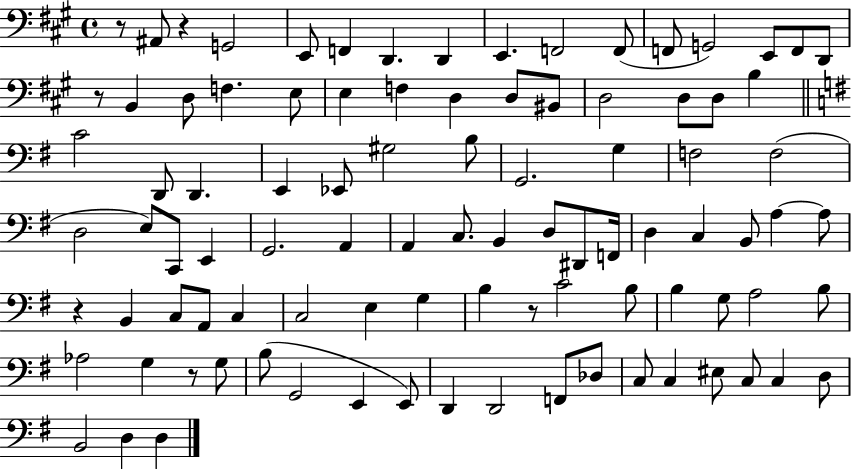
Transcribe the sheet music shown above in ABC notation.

X:1
T:
M:C
L:1/8
K:A clef=bass
z ^A,, z2 =G,,4 | E,, =F,,2 D,,3 D,,2 | E,,3 =F,,4 (=F,, | =F,, =G,,4) E,, =F,, D,, |
z B,,2 D, =F,3 E, | E,2 =F,2 D,2 D, ^B,, | D,4 D, D, B,2 ||
K:Em clef=bass
C4 D,, D,,3 | E,,2 _E,, ^G,4 B, | G,,6 G,2 | =F,4 (=F,4 |
D,4 E,) C,, E,,2 | G,,6 A,,2 | A,,2 C,3/2 B,,2 D, ^D,, =F,,/2 | D,2 C,2 B,, A,2- A, |
z2 B,,2 C, A,, C,2 | C,4 E,2 G,2 | B,2 z C4 B, | B,2 G, A,4 B, |
_A,4 G,2 z G, | (B, G,,4 E,,2 E,,) | D,,2 D,,4 =F,, _D, | C, C,2 ^E, C, C,2 D, |
B,,4 D,2 D,2 |]